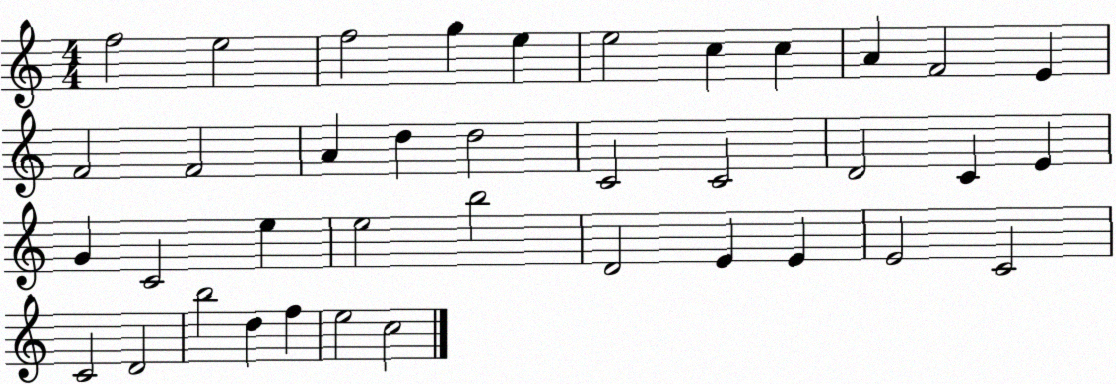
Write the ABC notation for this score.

X:1
T:
M:4/4
L:1/8
K:C
f4 e4 | f4 g2 e2 | e4 c2 c2 | A2 F4 E2 |
F4 F4 | A2 d2 d4 | C4 C4 | D4 C2 E2 |
G2 C4 e2 | e4 b4 | D4 E2 E2 | E4 C4 |
C4 D4 | b4 d2 f2 | e4 c4 |]